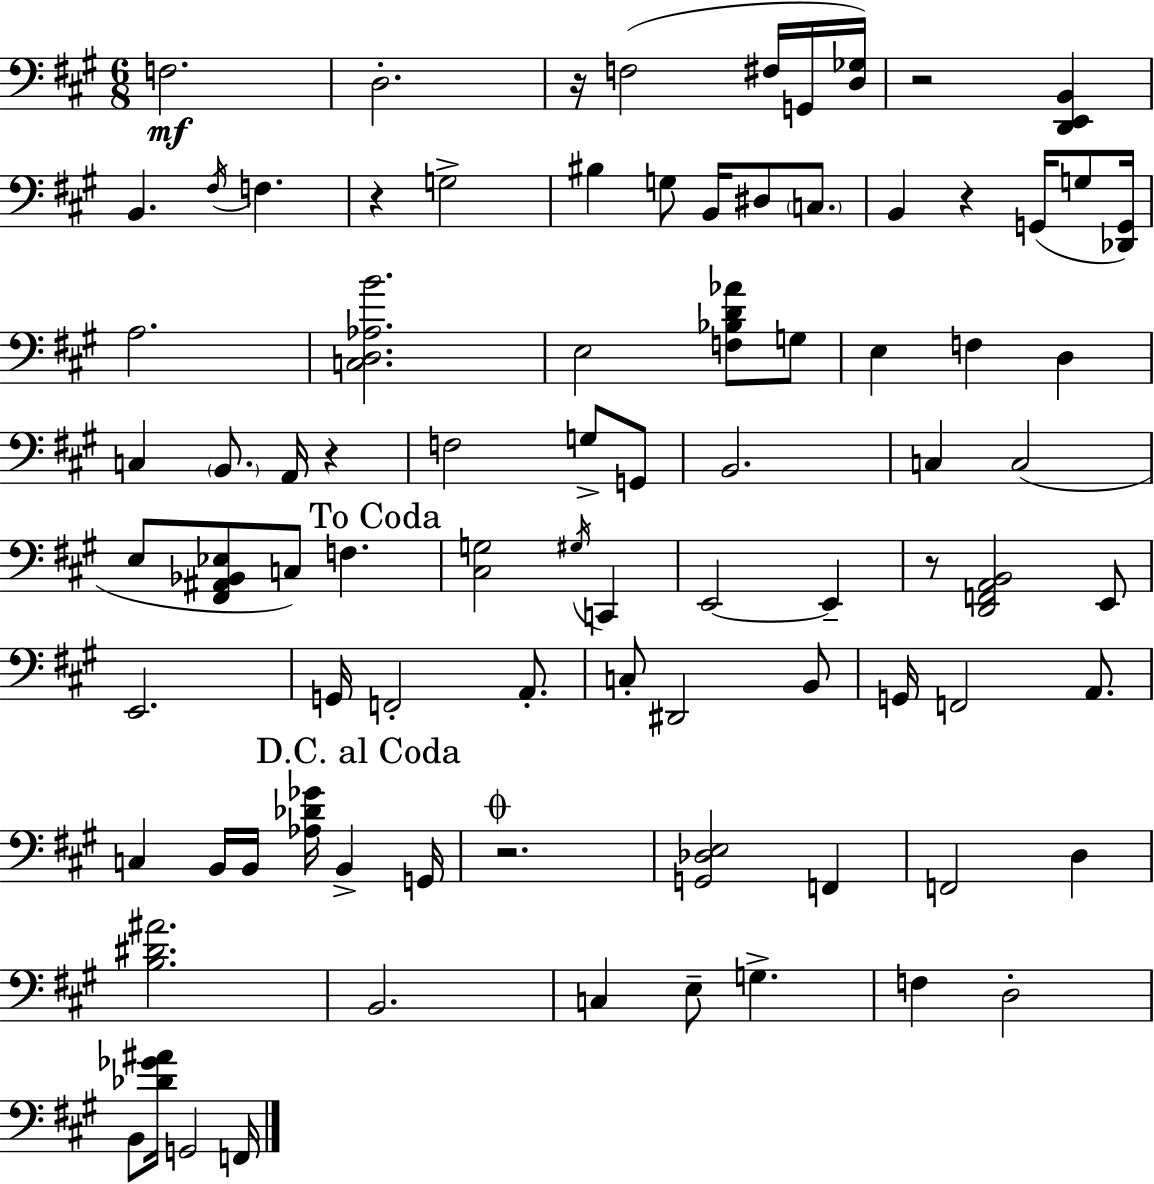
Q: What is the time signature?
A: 6/8